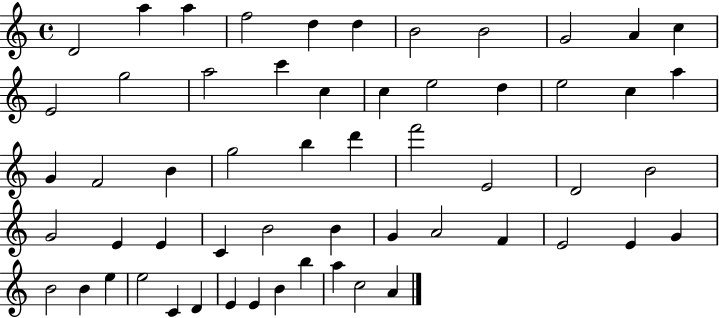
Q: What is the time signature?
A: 4/4